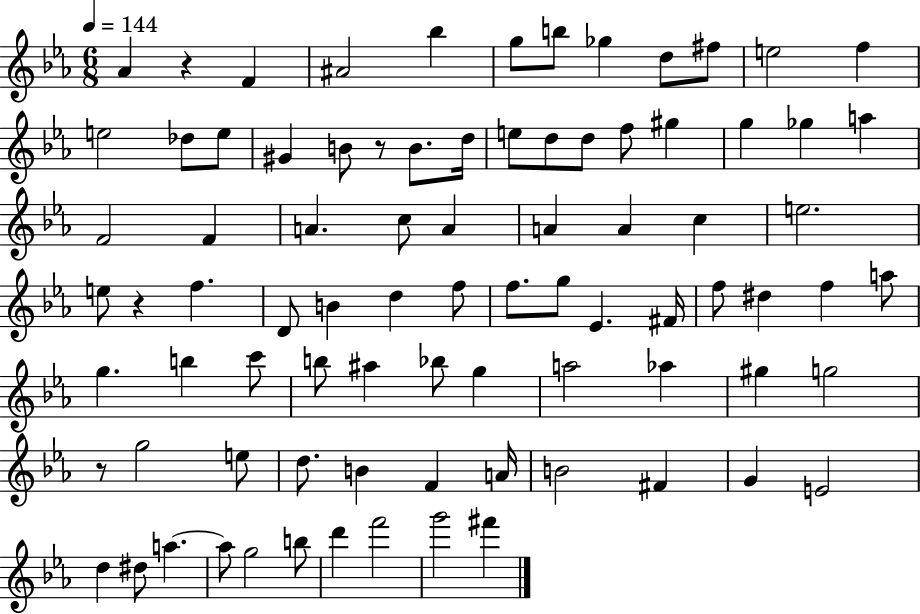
Ab4/q R/q F4/q A#4/h Bb5/q G5/e B5/e Gb5/q D5/e F#5/e E5/h F5/q E5/h Db5/e E5/e G#4/q B4/e R/e B4/e. D5/s E5/e D5/e D5/e F5/e G#5/q G5/q Gb5/q A5/q F4/h F4/q A4/q. C5/e A4/q A4/q A4/q C5/q E5/h. E5/e R/q F5/q. D4/e B4/q D5/q F5/e F5/e. G5/e Eb4/q. F#4/s F5/e D#5/q F5/q A5/e G5/q. B5/q C6/e B5/e A#5/q Bb5/e G5/q A5/h Ab5/q G#5/q G5/h R/e G5/h E5/e D5/e. B4/q F4/q A4/s B4/h F#4/q G4/q E4/h D5/q D#5/e A5/q. A5/e G5/h B5/e D6/q F6/h G6/h F#6/q